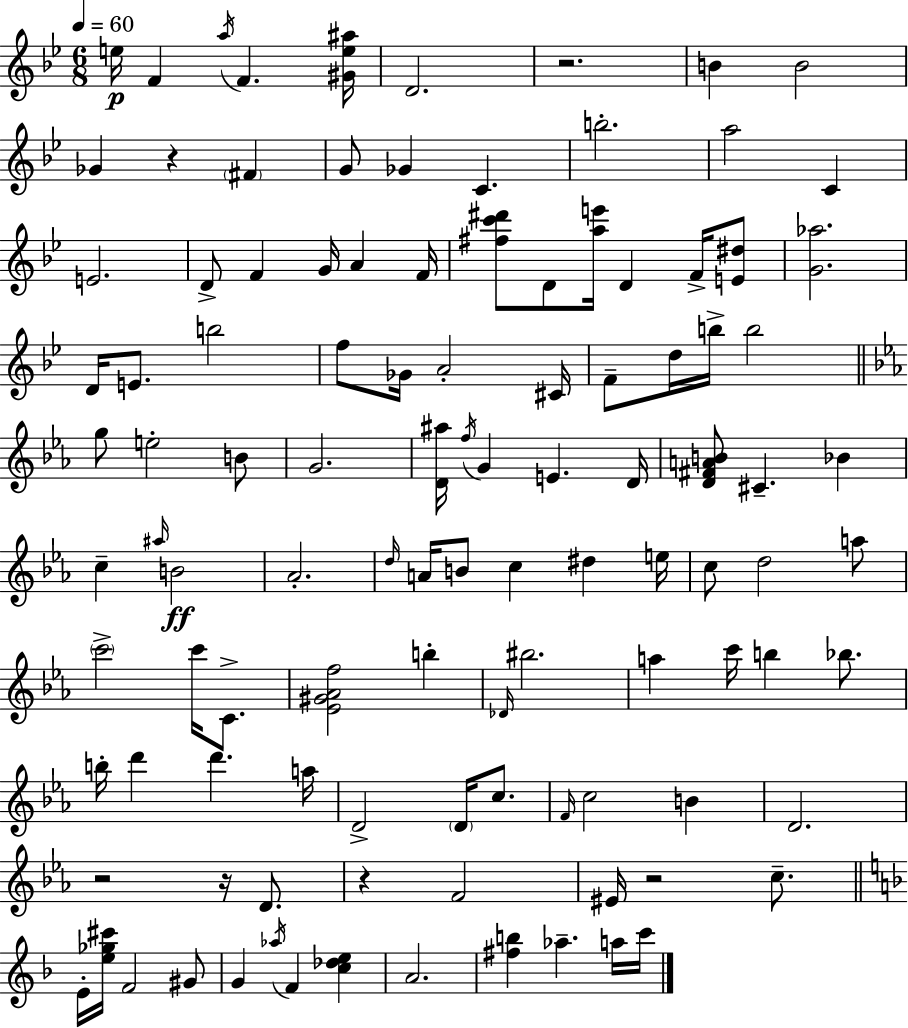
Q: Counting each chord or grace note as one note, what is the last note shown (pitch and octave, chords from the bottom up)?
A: C6